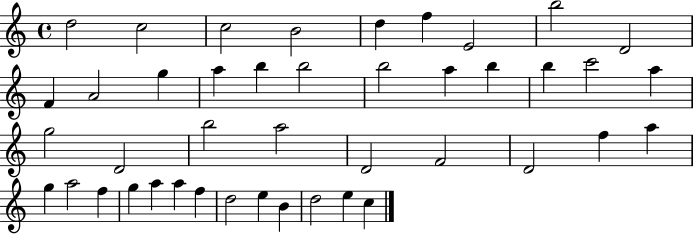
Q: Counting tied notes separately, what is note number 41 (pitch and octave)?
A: D5